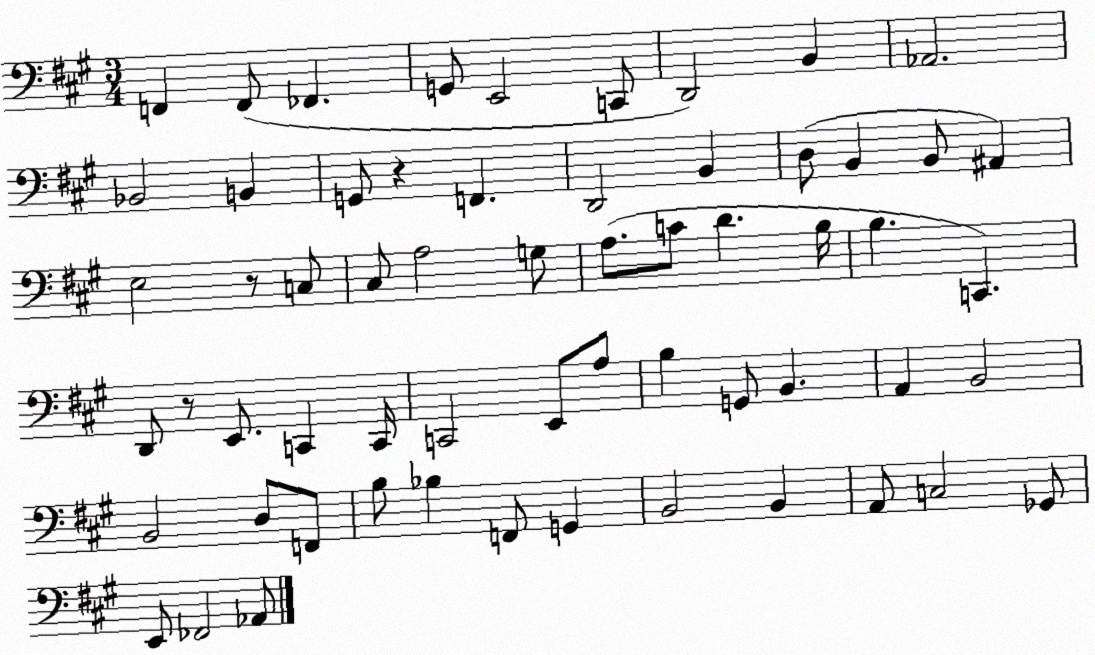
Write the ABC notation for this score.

X:1
T:
M:3/4
L:1/8
K:A clef=bass
=F,,2 (=F,, _F,,3 | =G,, E,,4 =C,, | D,,4) B,,2 | _A,,6 |
_B,,4 =B,,2 | =G,, z2 =F,,3 | D,,4 B,,2 | (D, B,,2 B,, ^A,,2) |
E,4 z =C, | C, A,4 =G, | (A,3/2 =C D3 B,/2 | B,3 =C,,3) |
D,, z E,,3/2 =C,,2 =C,,/2 | =C,,4 E,, A, | B,2 =G,, B,,3 | A,,2 B,,4 |
B,,4 D, =F,, | B, _B,2 =F,, =G,,2 | B,,4 B,,2 | A,, =C,4 _G,, |
E,, _F,,4 _A,, |]